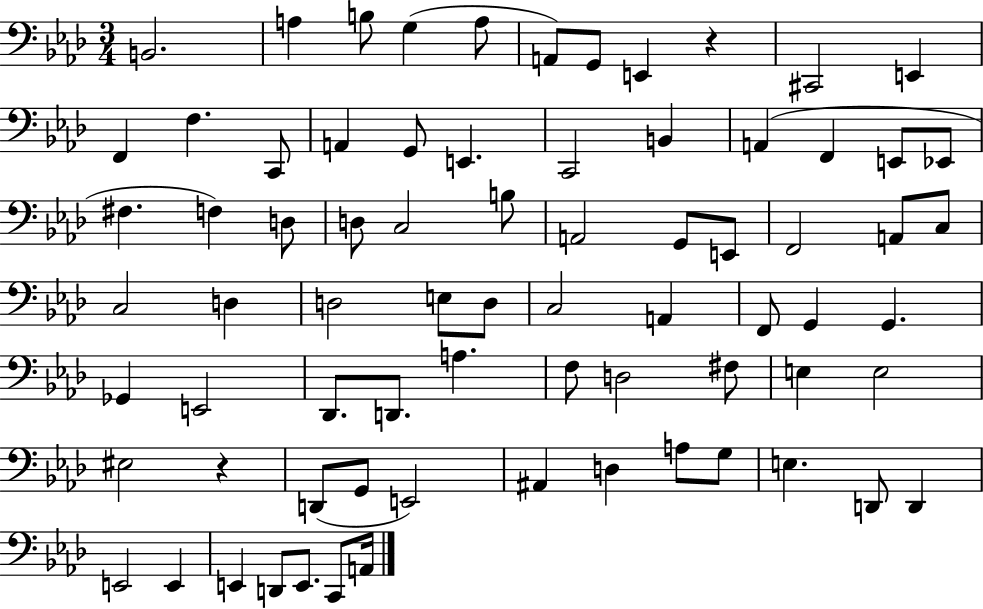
{
  \clef bass
  \numericTimeSignature
  \time 3/4
  \key aes \major
  b,2. | a4 b8 g4( a8 | a,8) g,8 e,4 r4 | cis,2 e,4 | \break f,4 f4. c,8 | a,4 g,8 e,4. | c,2 b,4 | a,4( f,4 e,8 ees,8 | \break fis4. f4) d8 | d8 c2 b8 | a,2 g,8 e,8 | f,2 a,8 c8 | \break c2 d4 | d2 e8 d8 | c2 a,4 | f,8 g,4 g,4. | \break ges,4 e,2 | des,8. d,8. a4. | f8 d2 fis8 | e4 e2 | \break eis2 r4 | d,8( g,8 e,2) | ais,4 d4 a8 g8 | e4. d,8 d,4 | \break e,2 e,4 | e,4 d,8 e,8. c,8 a,16 | \bar "|."
}